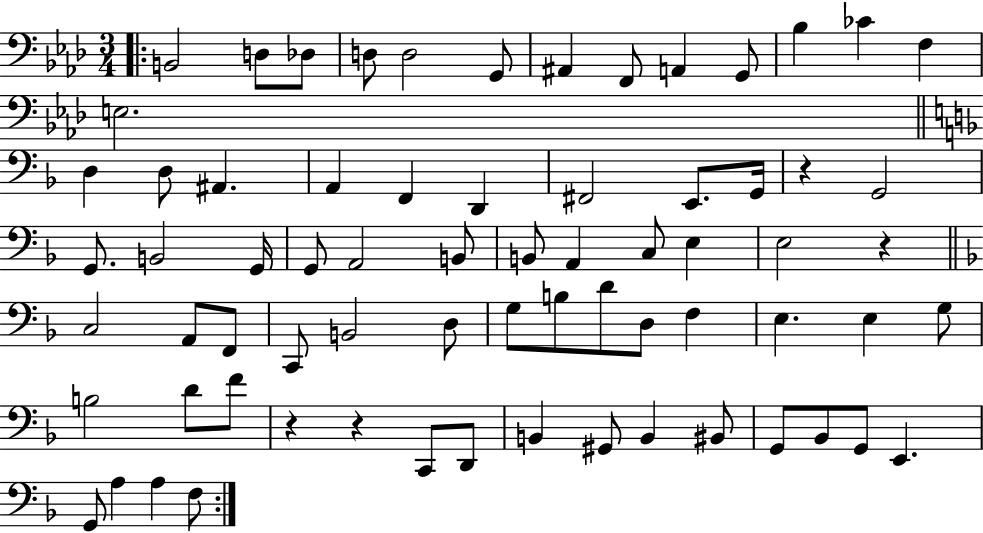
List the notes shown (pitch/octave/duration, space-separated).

B2/h D3/e Db3/e D3/e D3/h G2/e A#2/q F2/e A2/q G2/e Bb3/q Cb4/q F3/q E3/h. D3/q D3/e A#2/q. A2/q F2/q D2/q F#2/h E2/e. G2/s R/q G2/h G2/e. B2/h G2/s G2/e A2/h B2/e B2/e A2/q C3/e E3/q E3/h R/q C3/h A2/e F2/e C2/e B2/h D3/e G3/e B3/e D4/e D3/e F3/q E3/q. E3/q G3/e B3/h D4/e F4/e R/q R/q C2/e D2/e B2/q G#2/e B2/q B#2/e G2/e Bb2/e G2/e E2/q. G2/e A3/q A3/q F3/e